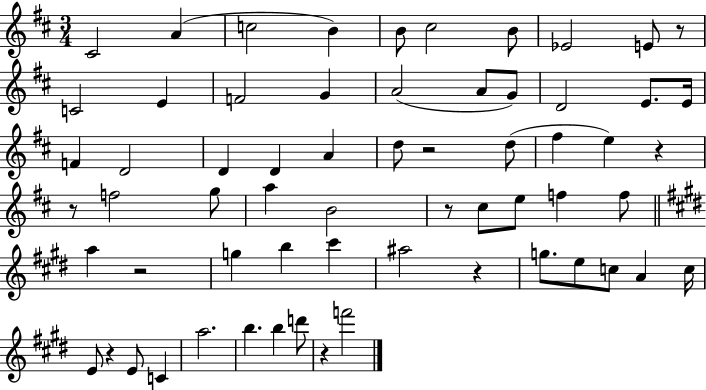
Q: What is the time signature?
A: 3/4